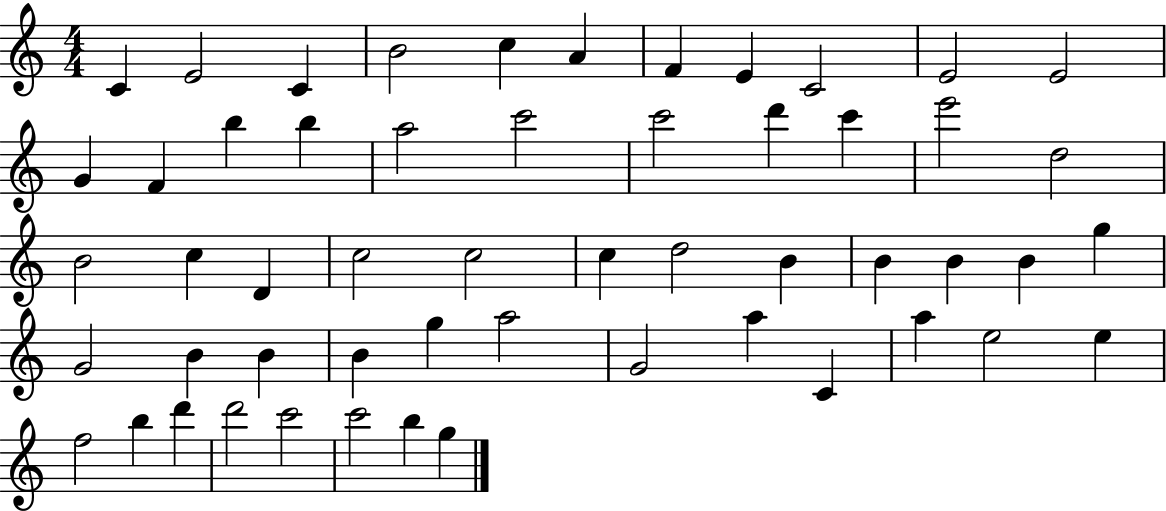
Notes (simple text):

C4/q E4/h C4/q B4/h C5/q A4/q F4/q E4/q C4/h E4/h E4/h G4/q F4/q B5/q B5/q A5/h C6/h C6/h D6/q C6/q E6/h D5/h B4/h C5/q D4/q C5/h C5/h C5/q D5/h B4/q B4/q B4/q B4/q G5/q G4/h B4/q B4/q B4/q G5/q A5/h G4/h A5/q C4/q A5/q E5/h E5/q F5/h B5/q D6/q D6/h C6/h C6/h B5/q G5/q